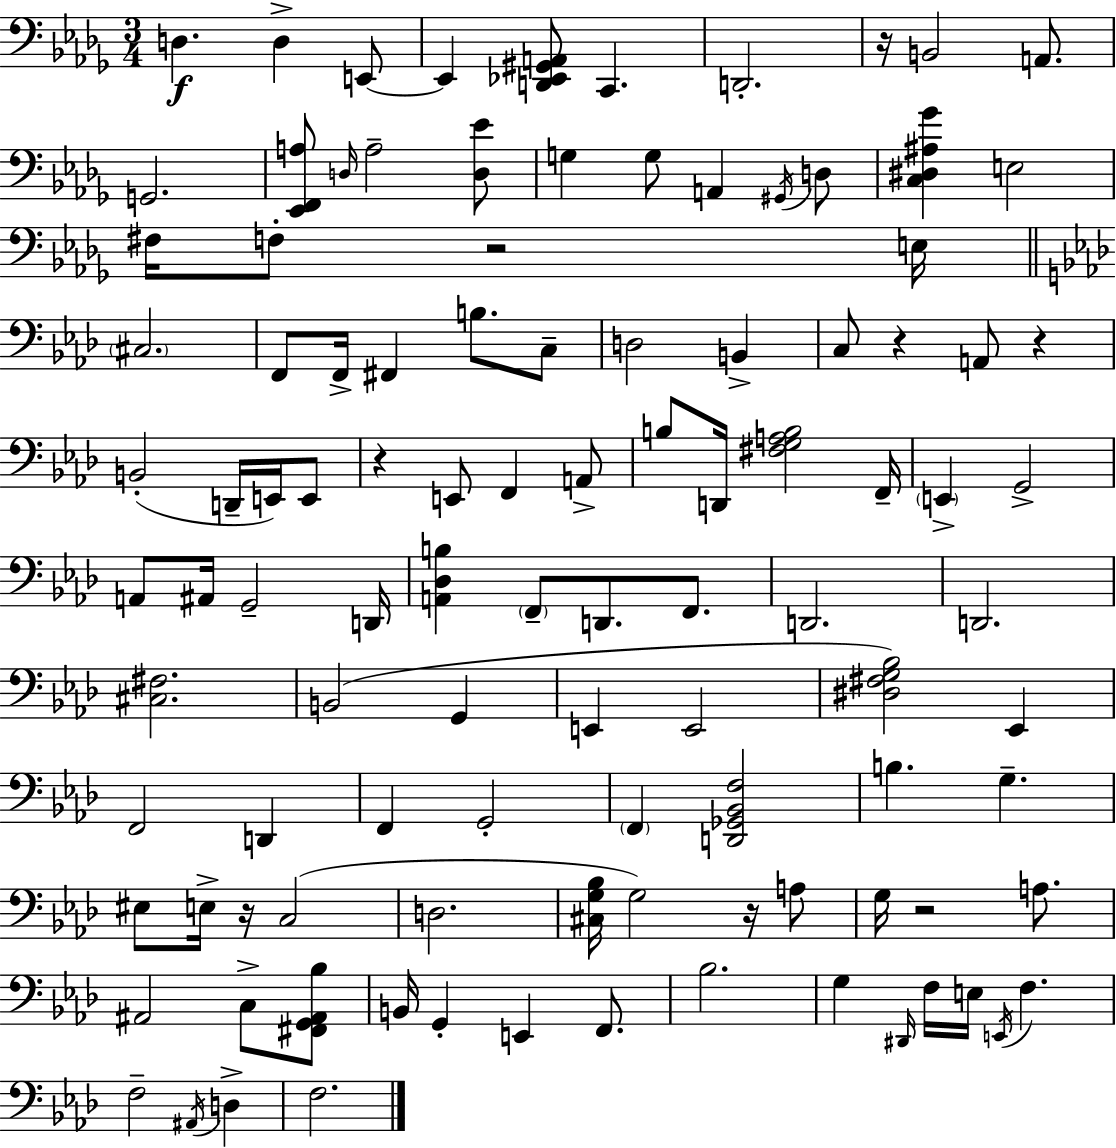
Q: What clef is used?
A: bass